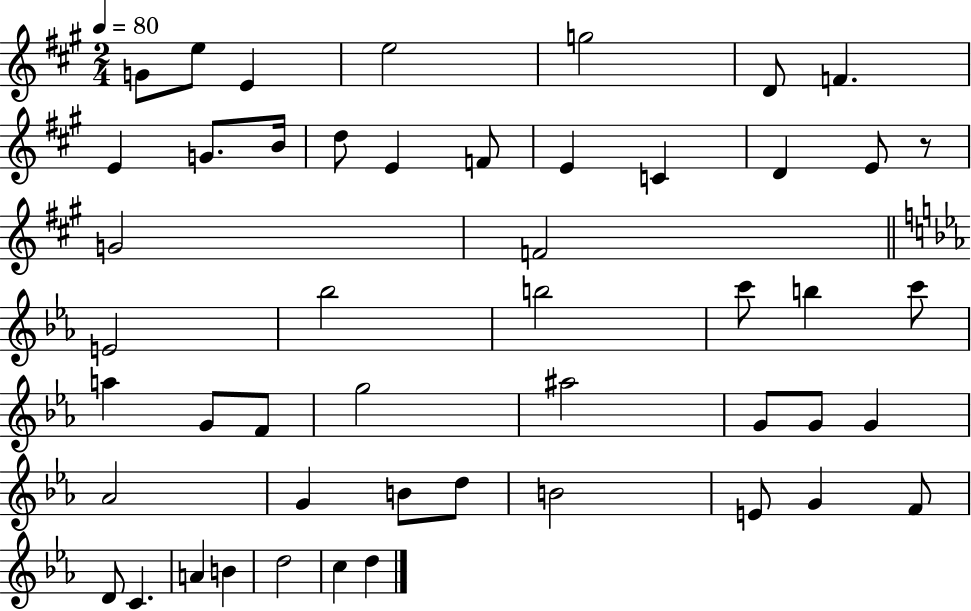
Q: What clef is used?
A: treble